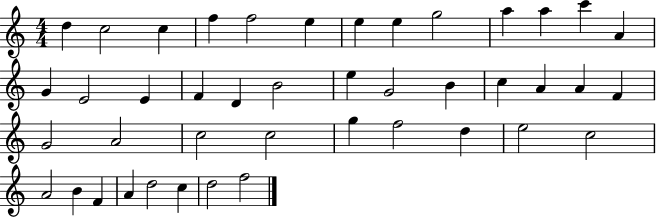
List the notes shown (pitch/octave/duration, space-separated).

D5/q C5/h C5/q F5/q F5/h E5/q E5/q E5/q G5/h A5/q A5/q C6/q A4/q G4/q E4/h E4/q F4/q D4/q B4/h E5/q G4/h B4/q C5/q A4/q A4/q F4/q G4/h A4/h C5/h C5/h G5/q F5/h D5/q E5/h C5/h A4/h B4/q F4/q A4/q D5/h C5/q D5/h F5/h